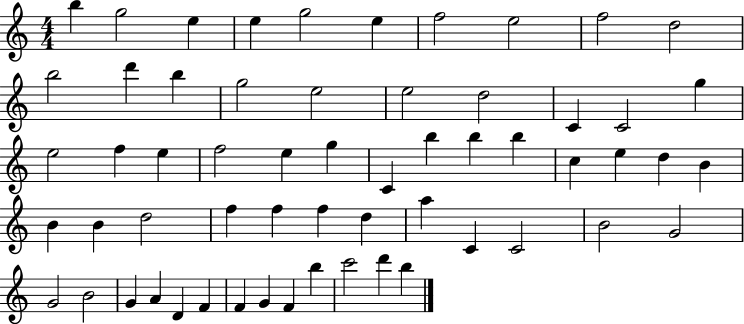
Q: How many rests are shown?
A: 0